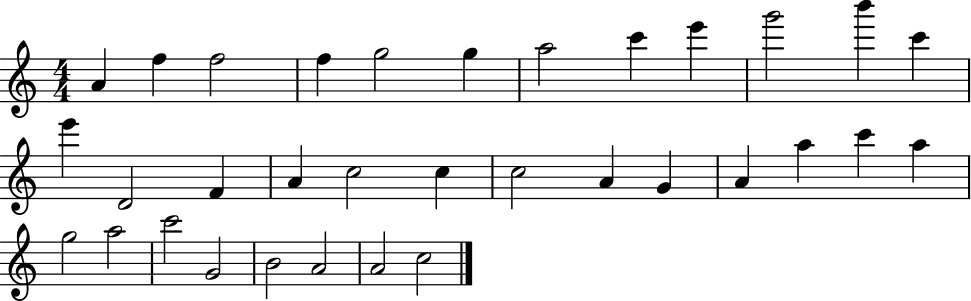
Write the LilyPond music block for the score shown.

{
  \clef treble
  \numericTimeSignature
  \time 4/4
  \key c \major
  a'4 f''4 f''2 | f''4 g''2 g''4 | a''2 c'''4 e'''4 | g'''2 b'''4 c'''4 | \break e'''4 d'2 f'4 | a'4 c''2 c''4 | c''2 a'4 g'4 | a'4 a''4 c'''4 a''4 | \break g''2 a''2 | c'''2 g'2 | b'2 a'2 | a'2 c''2 | \break \bar "|."
}